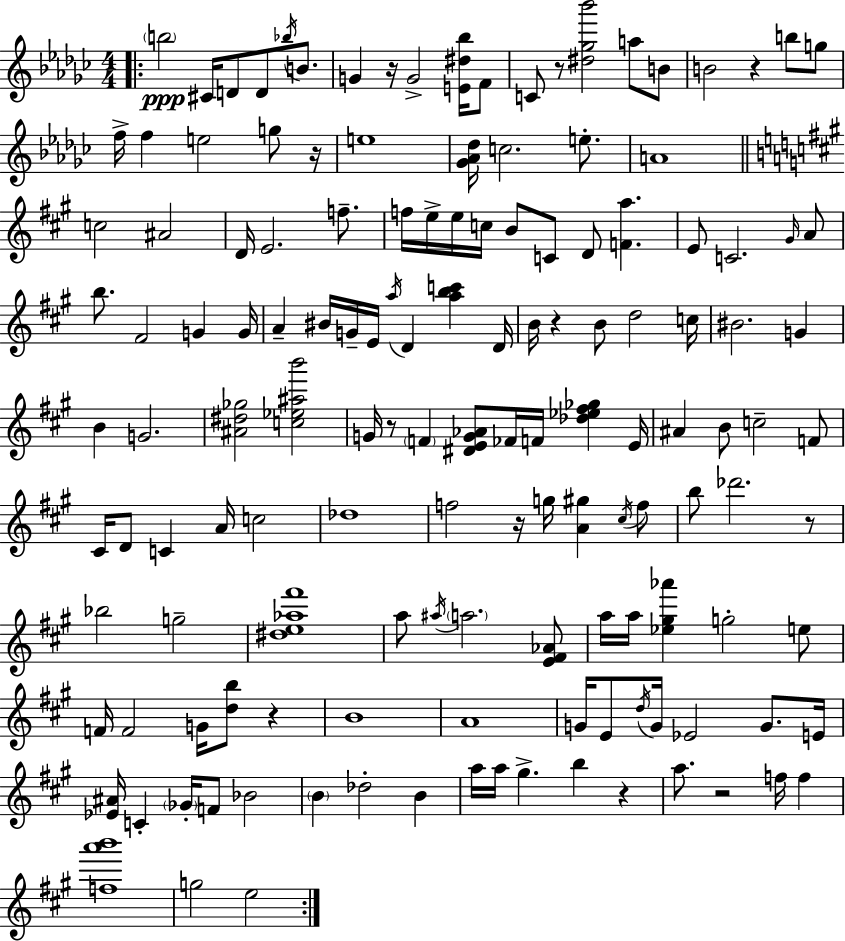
{
  \clef treble
  \numericTimeSignature
  \time 4/4
  \key ees \minor
  \repeat volta 2 { \bar ".|:" \parenthesize b''2\ppp cis'16 d'8 d'8 \acciaccatura { bes''16 } b'8. | g'4 r16 g'2-> <e' dis'' bes''>16 f'8 | c'8 r8 <dis'' ges'' bes'''>2 a''8 b'8 | b'2 r4 b''8 g''8 | \break f''16-> f''4 e''2 g''8 r16 | e''1 | <ges' aes' des''>16 c''2. e''8.-. | a'1 | \break \bar "||" \break \key a \major c''2 ais'2 | d'16 e'2. f''8.-- | f''16 e''16-> e''16 c''16 b'8 c'8 d'8 <f' a''>4. | e'8 c'2. \grace { gis'16 } a'8 | \break b''8. fis'2 g'4 g'16 | a'4-- bis'16 g'16-- e'16 \acciaccatura { a''16 } d'4 <a'' b'' c'''>4 d'16 | b'16 r4 b'8 d''2 c''16 | bis'2. g'4 | \break b'4 g'2. | <ais' dis'' ges''>2 <c'' ees'' ais'' b'''>2 | g'16 r8 \parenthesize f'4 <dis' e' g' aes'>8 fes'16 f'16 <des'' ees'' fis'' ges''>4 e'16 | ais'4 b'8 c''2-- f'8 | \break cis'16 d'8 c'4 a'16 c''2 | des''1 | f''2 r16 g''16 <a' gis''>4 \acciaccatura { cis''16 } f''8 | b''8 des'''2. r8 | \break bes''2 g''2-- | <dis'' e'' aes'' fis'''>1 | a''8 \acciaccatura { ais''16 } \parenthesize a''2. <e' fis' aes'>8 | a''16 a''16 <ees'' gis'' aes'''>4 g''2-. e''8 | \break f'16 f'2 g'16 <d'' b''>8 r4 | b'1 | a'1 | g'16 e'8 \acciaccatura { d''16 } g'16 ees'2 g'8. e'16 | \break <ees' ais'>16 c'4-. \parenthesize ges'16-. f'8 bes'2 | \parenthesize b'4 des''2-. b'4 | a''16 a''16 gis''4.-> b''4 r4 | a''8. r2 f''16 f''4 | \break <f'' a''' b'''>1 | g''2 e''2 | }
}